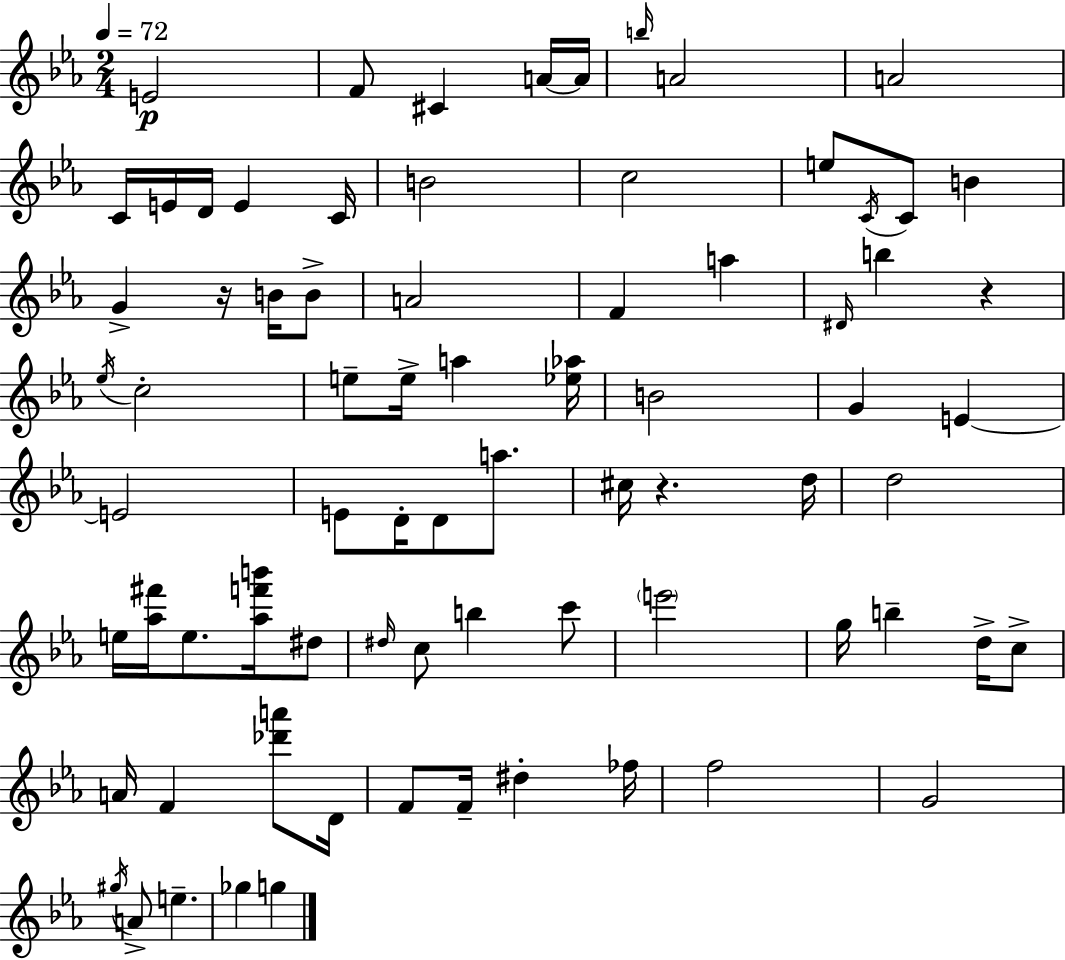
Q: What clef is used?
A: treble